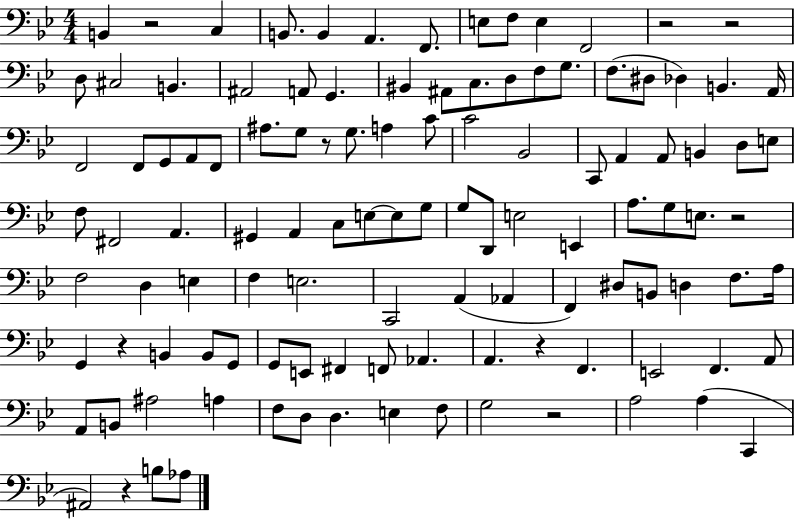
X:1
T:
M:4/4
L:1/8
K:Bb clef=bass
=B,,2 z4 C,2 | =B,,3/2 =B,,2 A,,3 F,,3/2 | =E, F, =E,2 F,,4 | z4 z4 |
D, ^C,4 =B,,3 | ^A,,4 =A,, G,,3 | ^B,,2 ^A,, C,3/2 D, F, G,3/2 | (F,3/2 ^D, _D,2) =B,,3 A,,/2 |
F,,4 F,, G,, A,, F,, | ^A,3/2 G, z G,3/2 =A,2 C | C4 B,,4 | C,, A,,2 A,, =B,,2 D, =E, |
F, ^F,,4 A,,3 | ^G,,2 A,,2 C, =E,- =E, =G, | G, D,, =E,4 =E,,2 | A,3/2 G, =E,3/2 z4 |
F,4 D,2 =E,2 | F,2 =E,6 | C,,4 (A,,2 _A,,2 | F,,2) ^D, =B,, =D,2 F,3/2 A,/2 |
G,,2 z2 =B,,2 =B,, G,, | G,, =E,, ^F,,2 =F,, _A,,3 | A,,3 z2 F,,3 | =E,,4 F,,3 A,, |
A,, =B,, ^A,4 =A,2 | F, D, D,3 =E,2 F, | G,4 z4 | A,4 (A,2 C,,2 |
^A,,4) z2 =B, _A, |]